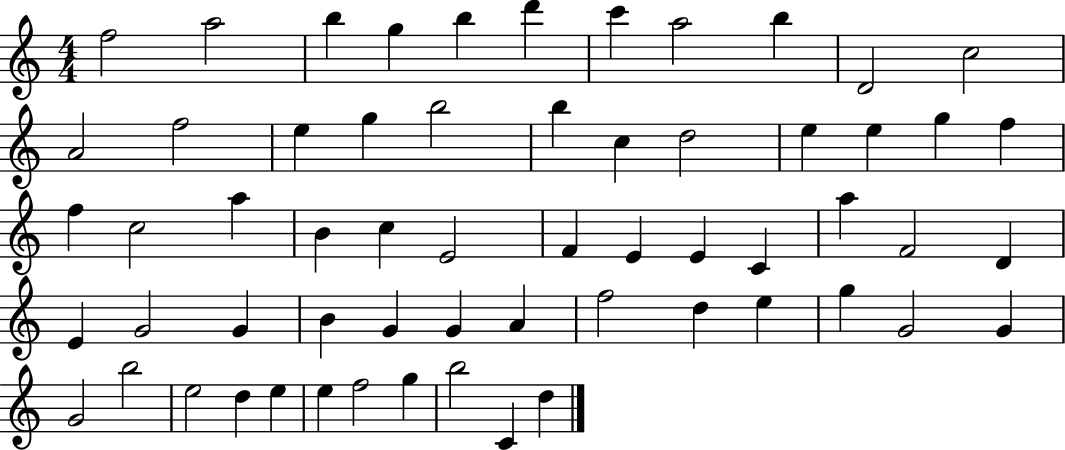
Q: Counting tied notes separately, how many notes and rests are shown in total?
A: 60